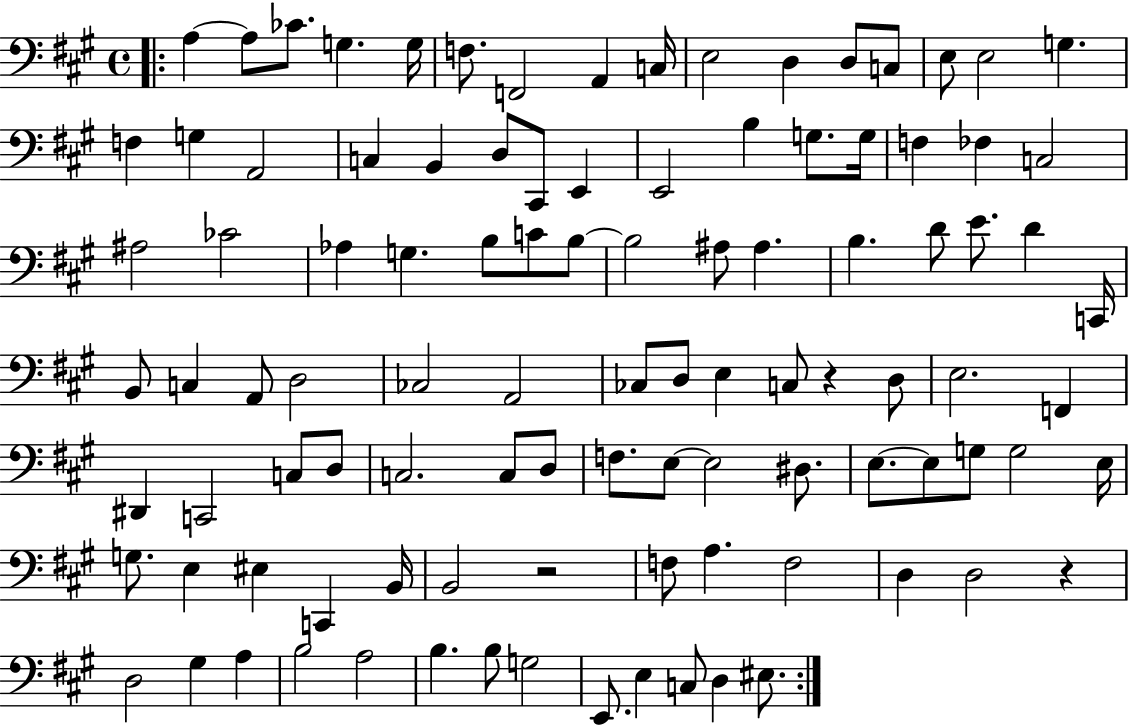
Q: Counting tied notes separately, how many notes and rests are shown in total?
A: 102